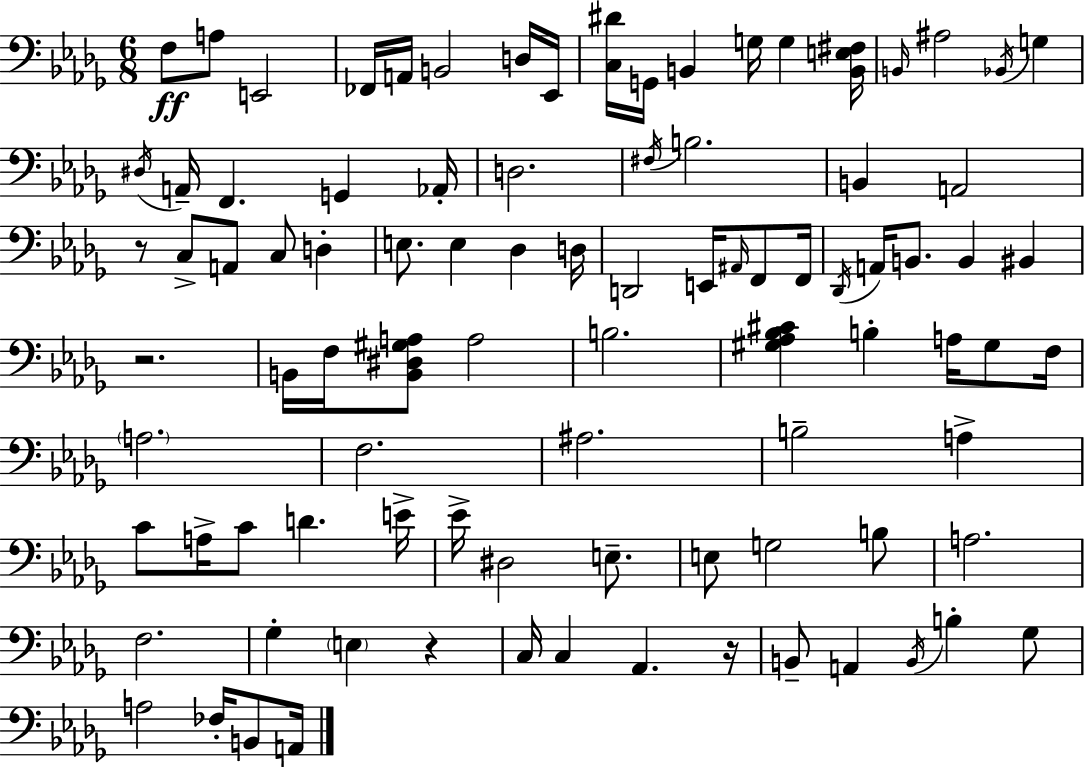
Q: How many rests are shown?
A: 4